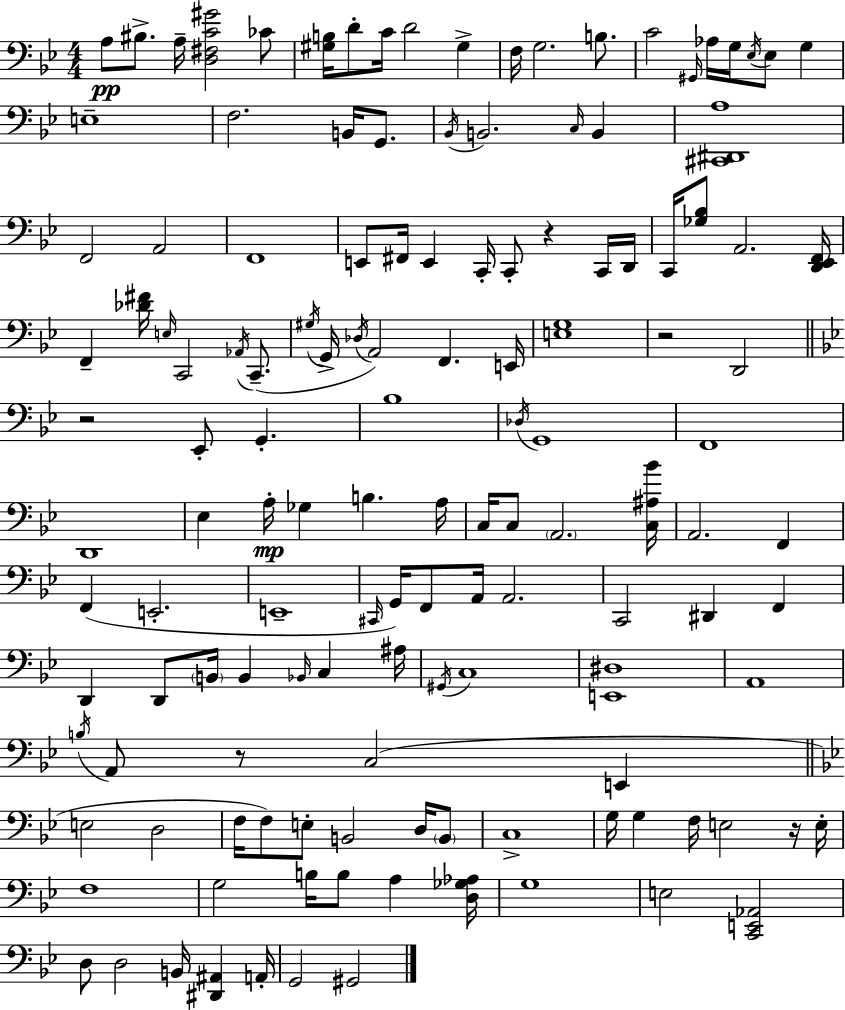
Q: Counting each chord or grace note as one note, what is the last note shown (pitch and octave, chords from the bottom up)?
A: G#2